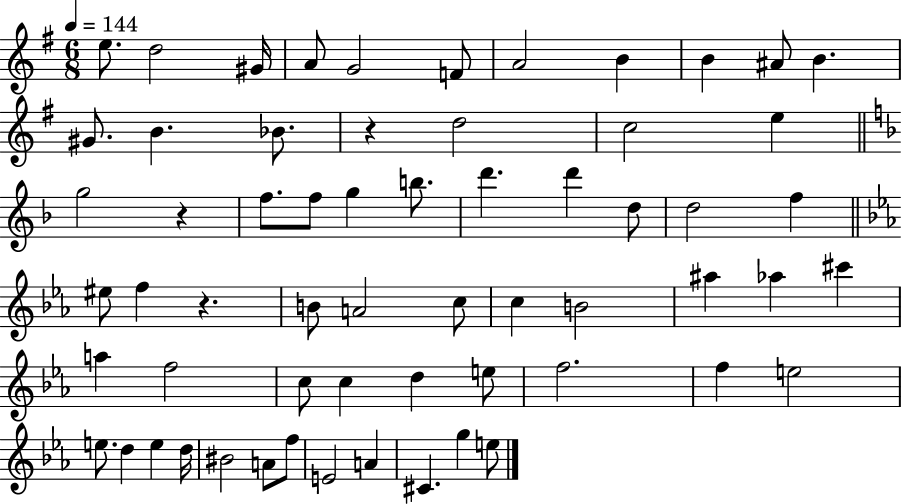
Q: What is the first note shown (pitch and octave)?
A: E5